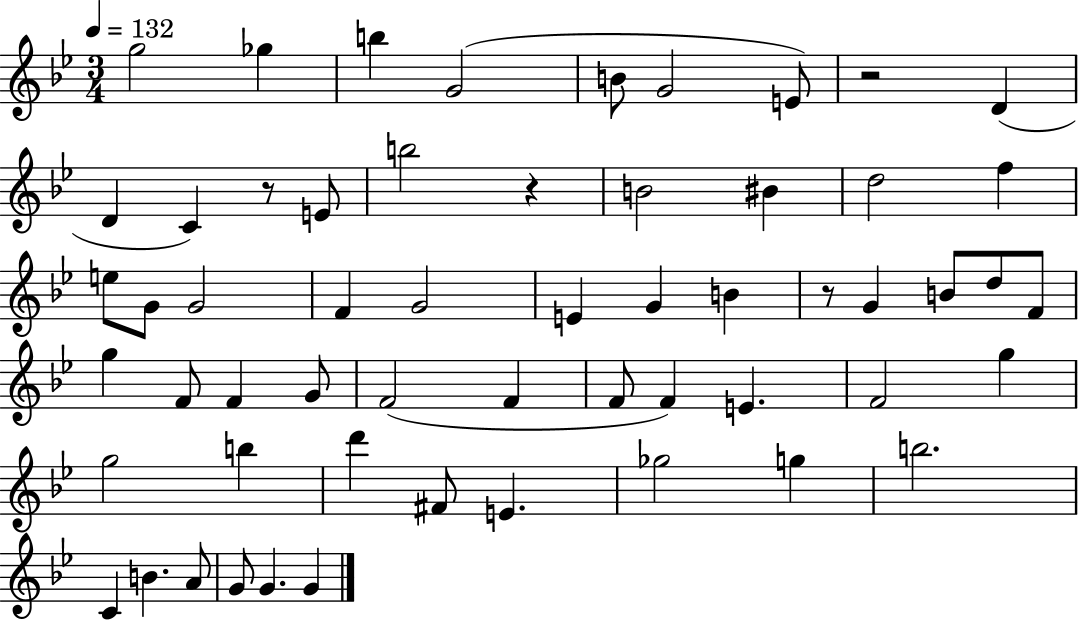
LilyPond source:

{
  \clef treble
  \numericTimeSignature
  \time 3/4
  \key bes \major
  \tempo 4 = 132
  g''2 ges''4 | b''4 g'2( | b'8 g'2 e'8) | r2 d'4( | \break d'4 c'4) r8 e'8 | b''2 r4 | b'2 bis'4 | d''2 f''4 | \break e''8 g'8 g'2 | f'4 g'2 | e'4 g'4 b'4 | r8 g'4 b'8 d''8 f'8 | \break g''4 f'8 f'4 g'8 | f'2( f'4 | f'8 f'4) e'4. | f'2 g''4 | \break g''2 b''4 | d'''4 fis'8 e'4. | ges''2 g''4 | b''2. | \break c'4 b'4. a'8 | g'8 g'4. g'4 | \bar "|."
}